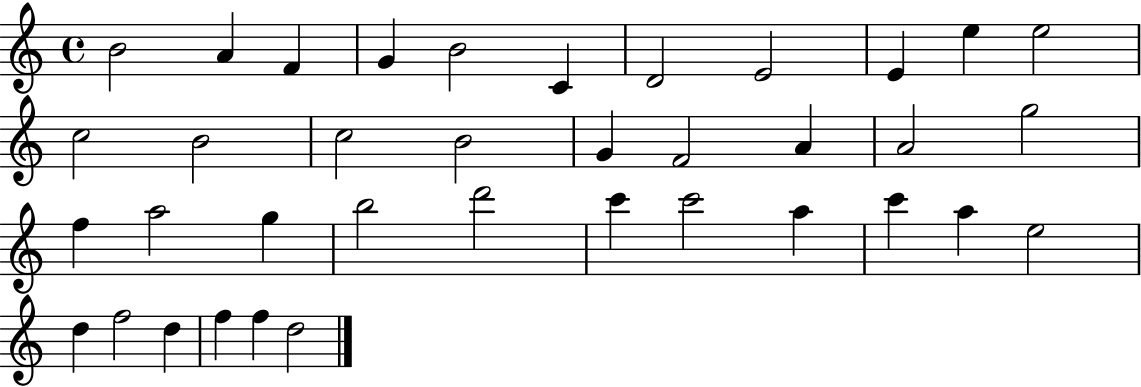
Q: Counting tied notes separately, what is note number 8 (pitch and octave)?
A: E4